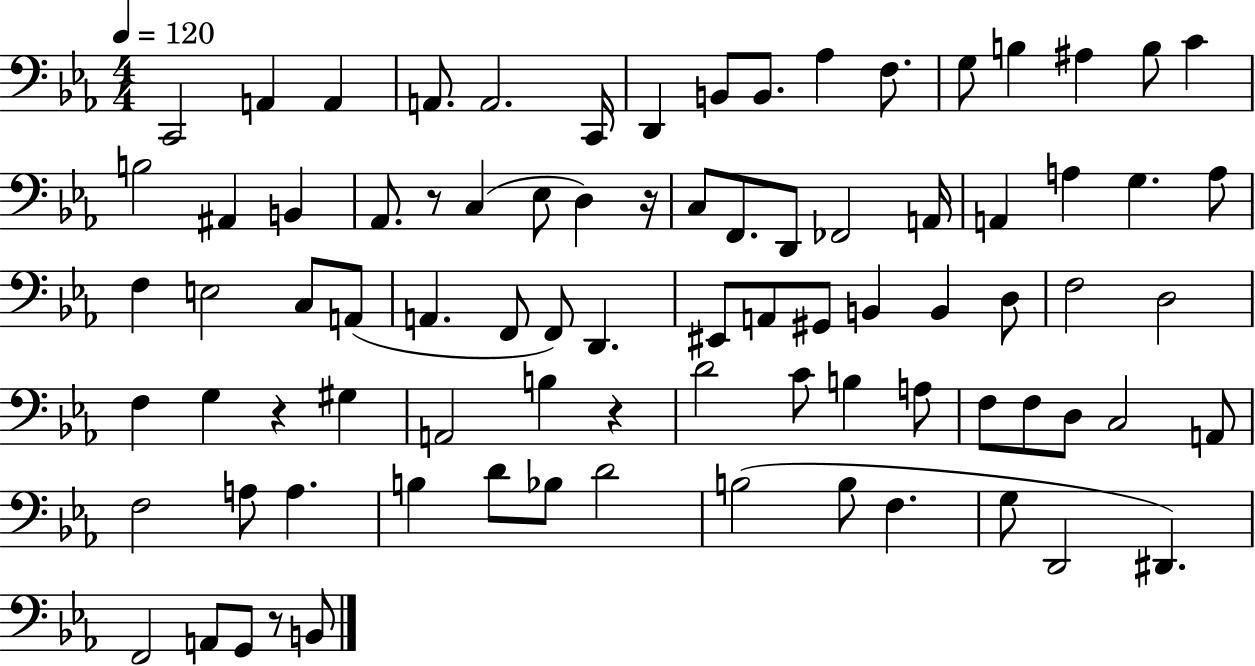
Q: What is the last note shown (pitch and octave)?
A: B2